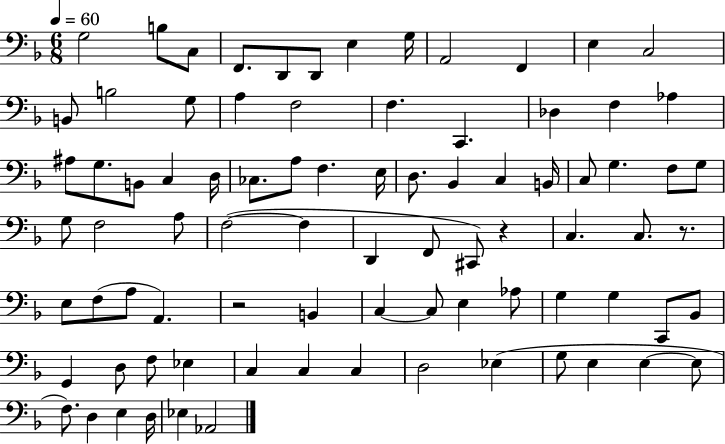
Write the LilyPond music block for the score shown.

{
  \clef bass
  \numericTimeSignature
  \time 6/8
  \key f \major
  \tempo 4 = 60
  g2 b8 c8 | f,8. d,8 d,8 e4 g16 | a,2 f,4 | e4 c2 | \break b,8 b2 g8 | a4 f2 | f4. c,4. | des4 f4 aes4 | \break ais8 g8. b,8 c4 d16 | ces8. a8 f4. e16 | d8. bes,4 c4 b,16 | c8 g4. f8 g8 | \break g8 f2 a8 | f2~( f4 | d,4 f,8 cis,8) r4 | c4. c8. r8. | \break e8 f8( a8 a,4.) | r2 b,4 | c4~ c8 e4 aes8 | g4 g4 c,8 bes,8 | \break g,4 d8 f8 ees4 | c4 c4 c4 | d2 ees4( | g8 e4 e4~ e8 | \break f8.) d4 e4 d16 | ees4 aes,2 | \bar "|."
}